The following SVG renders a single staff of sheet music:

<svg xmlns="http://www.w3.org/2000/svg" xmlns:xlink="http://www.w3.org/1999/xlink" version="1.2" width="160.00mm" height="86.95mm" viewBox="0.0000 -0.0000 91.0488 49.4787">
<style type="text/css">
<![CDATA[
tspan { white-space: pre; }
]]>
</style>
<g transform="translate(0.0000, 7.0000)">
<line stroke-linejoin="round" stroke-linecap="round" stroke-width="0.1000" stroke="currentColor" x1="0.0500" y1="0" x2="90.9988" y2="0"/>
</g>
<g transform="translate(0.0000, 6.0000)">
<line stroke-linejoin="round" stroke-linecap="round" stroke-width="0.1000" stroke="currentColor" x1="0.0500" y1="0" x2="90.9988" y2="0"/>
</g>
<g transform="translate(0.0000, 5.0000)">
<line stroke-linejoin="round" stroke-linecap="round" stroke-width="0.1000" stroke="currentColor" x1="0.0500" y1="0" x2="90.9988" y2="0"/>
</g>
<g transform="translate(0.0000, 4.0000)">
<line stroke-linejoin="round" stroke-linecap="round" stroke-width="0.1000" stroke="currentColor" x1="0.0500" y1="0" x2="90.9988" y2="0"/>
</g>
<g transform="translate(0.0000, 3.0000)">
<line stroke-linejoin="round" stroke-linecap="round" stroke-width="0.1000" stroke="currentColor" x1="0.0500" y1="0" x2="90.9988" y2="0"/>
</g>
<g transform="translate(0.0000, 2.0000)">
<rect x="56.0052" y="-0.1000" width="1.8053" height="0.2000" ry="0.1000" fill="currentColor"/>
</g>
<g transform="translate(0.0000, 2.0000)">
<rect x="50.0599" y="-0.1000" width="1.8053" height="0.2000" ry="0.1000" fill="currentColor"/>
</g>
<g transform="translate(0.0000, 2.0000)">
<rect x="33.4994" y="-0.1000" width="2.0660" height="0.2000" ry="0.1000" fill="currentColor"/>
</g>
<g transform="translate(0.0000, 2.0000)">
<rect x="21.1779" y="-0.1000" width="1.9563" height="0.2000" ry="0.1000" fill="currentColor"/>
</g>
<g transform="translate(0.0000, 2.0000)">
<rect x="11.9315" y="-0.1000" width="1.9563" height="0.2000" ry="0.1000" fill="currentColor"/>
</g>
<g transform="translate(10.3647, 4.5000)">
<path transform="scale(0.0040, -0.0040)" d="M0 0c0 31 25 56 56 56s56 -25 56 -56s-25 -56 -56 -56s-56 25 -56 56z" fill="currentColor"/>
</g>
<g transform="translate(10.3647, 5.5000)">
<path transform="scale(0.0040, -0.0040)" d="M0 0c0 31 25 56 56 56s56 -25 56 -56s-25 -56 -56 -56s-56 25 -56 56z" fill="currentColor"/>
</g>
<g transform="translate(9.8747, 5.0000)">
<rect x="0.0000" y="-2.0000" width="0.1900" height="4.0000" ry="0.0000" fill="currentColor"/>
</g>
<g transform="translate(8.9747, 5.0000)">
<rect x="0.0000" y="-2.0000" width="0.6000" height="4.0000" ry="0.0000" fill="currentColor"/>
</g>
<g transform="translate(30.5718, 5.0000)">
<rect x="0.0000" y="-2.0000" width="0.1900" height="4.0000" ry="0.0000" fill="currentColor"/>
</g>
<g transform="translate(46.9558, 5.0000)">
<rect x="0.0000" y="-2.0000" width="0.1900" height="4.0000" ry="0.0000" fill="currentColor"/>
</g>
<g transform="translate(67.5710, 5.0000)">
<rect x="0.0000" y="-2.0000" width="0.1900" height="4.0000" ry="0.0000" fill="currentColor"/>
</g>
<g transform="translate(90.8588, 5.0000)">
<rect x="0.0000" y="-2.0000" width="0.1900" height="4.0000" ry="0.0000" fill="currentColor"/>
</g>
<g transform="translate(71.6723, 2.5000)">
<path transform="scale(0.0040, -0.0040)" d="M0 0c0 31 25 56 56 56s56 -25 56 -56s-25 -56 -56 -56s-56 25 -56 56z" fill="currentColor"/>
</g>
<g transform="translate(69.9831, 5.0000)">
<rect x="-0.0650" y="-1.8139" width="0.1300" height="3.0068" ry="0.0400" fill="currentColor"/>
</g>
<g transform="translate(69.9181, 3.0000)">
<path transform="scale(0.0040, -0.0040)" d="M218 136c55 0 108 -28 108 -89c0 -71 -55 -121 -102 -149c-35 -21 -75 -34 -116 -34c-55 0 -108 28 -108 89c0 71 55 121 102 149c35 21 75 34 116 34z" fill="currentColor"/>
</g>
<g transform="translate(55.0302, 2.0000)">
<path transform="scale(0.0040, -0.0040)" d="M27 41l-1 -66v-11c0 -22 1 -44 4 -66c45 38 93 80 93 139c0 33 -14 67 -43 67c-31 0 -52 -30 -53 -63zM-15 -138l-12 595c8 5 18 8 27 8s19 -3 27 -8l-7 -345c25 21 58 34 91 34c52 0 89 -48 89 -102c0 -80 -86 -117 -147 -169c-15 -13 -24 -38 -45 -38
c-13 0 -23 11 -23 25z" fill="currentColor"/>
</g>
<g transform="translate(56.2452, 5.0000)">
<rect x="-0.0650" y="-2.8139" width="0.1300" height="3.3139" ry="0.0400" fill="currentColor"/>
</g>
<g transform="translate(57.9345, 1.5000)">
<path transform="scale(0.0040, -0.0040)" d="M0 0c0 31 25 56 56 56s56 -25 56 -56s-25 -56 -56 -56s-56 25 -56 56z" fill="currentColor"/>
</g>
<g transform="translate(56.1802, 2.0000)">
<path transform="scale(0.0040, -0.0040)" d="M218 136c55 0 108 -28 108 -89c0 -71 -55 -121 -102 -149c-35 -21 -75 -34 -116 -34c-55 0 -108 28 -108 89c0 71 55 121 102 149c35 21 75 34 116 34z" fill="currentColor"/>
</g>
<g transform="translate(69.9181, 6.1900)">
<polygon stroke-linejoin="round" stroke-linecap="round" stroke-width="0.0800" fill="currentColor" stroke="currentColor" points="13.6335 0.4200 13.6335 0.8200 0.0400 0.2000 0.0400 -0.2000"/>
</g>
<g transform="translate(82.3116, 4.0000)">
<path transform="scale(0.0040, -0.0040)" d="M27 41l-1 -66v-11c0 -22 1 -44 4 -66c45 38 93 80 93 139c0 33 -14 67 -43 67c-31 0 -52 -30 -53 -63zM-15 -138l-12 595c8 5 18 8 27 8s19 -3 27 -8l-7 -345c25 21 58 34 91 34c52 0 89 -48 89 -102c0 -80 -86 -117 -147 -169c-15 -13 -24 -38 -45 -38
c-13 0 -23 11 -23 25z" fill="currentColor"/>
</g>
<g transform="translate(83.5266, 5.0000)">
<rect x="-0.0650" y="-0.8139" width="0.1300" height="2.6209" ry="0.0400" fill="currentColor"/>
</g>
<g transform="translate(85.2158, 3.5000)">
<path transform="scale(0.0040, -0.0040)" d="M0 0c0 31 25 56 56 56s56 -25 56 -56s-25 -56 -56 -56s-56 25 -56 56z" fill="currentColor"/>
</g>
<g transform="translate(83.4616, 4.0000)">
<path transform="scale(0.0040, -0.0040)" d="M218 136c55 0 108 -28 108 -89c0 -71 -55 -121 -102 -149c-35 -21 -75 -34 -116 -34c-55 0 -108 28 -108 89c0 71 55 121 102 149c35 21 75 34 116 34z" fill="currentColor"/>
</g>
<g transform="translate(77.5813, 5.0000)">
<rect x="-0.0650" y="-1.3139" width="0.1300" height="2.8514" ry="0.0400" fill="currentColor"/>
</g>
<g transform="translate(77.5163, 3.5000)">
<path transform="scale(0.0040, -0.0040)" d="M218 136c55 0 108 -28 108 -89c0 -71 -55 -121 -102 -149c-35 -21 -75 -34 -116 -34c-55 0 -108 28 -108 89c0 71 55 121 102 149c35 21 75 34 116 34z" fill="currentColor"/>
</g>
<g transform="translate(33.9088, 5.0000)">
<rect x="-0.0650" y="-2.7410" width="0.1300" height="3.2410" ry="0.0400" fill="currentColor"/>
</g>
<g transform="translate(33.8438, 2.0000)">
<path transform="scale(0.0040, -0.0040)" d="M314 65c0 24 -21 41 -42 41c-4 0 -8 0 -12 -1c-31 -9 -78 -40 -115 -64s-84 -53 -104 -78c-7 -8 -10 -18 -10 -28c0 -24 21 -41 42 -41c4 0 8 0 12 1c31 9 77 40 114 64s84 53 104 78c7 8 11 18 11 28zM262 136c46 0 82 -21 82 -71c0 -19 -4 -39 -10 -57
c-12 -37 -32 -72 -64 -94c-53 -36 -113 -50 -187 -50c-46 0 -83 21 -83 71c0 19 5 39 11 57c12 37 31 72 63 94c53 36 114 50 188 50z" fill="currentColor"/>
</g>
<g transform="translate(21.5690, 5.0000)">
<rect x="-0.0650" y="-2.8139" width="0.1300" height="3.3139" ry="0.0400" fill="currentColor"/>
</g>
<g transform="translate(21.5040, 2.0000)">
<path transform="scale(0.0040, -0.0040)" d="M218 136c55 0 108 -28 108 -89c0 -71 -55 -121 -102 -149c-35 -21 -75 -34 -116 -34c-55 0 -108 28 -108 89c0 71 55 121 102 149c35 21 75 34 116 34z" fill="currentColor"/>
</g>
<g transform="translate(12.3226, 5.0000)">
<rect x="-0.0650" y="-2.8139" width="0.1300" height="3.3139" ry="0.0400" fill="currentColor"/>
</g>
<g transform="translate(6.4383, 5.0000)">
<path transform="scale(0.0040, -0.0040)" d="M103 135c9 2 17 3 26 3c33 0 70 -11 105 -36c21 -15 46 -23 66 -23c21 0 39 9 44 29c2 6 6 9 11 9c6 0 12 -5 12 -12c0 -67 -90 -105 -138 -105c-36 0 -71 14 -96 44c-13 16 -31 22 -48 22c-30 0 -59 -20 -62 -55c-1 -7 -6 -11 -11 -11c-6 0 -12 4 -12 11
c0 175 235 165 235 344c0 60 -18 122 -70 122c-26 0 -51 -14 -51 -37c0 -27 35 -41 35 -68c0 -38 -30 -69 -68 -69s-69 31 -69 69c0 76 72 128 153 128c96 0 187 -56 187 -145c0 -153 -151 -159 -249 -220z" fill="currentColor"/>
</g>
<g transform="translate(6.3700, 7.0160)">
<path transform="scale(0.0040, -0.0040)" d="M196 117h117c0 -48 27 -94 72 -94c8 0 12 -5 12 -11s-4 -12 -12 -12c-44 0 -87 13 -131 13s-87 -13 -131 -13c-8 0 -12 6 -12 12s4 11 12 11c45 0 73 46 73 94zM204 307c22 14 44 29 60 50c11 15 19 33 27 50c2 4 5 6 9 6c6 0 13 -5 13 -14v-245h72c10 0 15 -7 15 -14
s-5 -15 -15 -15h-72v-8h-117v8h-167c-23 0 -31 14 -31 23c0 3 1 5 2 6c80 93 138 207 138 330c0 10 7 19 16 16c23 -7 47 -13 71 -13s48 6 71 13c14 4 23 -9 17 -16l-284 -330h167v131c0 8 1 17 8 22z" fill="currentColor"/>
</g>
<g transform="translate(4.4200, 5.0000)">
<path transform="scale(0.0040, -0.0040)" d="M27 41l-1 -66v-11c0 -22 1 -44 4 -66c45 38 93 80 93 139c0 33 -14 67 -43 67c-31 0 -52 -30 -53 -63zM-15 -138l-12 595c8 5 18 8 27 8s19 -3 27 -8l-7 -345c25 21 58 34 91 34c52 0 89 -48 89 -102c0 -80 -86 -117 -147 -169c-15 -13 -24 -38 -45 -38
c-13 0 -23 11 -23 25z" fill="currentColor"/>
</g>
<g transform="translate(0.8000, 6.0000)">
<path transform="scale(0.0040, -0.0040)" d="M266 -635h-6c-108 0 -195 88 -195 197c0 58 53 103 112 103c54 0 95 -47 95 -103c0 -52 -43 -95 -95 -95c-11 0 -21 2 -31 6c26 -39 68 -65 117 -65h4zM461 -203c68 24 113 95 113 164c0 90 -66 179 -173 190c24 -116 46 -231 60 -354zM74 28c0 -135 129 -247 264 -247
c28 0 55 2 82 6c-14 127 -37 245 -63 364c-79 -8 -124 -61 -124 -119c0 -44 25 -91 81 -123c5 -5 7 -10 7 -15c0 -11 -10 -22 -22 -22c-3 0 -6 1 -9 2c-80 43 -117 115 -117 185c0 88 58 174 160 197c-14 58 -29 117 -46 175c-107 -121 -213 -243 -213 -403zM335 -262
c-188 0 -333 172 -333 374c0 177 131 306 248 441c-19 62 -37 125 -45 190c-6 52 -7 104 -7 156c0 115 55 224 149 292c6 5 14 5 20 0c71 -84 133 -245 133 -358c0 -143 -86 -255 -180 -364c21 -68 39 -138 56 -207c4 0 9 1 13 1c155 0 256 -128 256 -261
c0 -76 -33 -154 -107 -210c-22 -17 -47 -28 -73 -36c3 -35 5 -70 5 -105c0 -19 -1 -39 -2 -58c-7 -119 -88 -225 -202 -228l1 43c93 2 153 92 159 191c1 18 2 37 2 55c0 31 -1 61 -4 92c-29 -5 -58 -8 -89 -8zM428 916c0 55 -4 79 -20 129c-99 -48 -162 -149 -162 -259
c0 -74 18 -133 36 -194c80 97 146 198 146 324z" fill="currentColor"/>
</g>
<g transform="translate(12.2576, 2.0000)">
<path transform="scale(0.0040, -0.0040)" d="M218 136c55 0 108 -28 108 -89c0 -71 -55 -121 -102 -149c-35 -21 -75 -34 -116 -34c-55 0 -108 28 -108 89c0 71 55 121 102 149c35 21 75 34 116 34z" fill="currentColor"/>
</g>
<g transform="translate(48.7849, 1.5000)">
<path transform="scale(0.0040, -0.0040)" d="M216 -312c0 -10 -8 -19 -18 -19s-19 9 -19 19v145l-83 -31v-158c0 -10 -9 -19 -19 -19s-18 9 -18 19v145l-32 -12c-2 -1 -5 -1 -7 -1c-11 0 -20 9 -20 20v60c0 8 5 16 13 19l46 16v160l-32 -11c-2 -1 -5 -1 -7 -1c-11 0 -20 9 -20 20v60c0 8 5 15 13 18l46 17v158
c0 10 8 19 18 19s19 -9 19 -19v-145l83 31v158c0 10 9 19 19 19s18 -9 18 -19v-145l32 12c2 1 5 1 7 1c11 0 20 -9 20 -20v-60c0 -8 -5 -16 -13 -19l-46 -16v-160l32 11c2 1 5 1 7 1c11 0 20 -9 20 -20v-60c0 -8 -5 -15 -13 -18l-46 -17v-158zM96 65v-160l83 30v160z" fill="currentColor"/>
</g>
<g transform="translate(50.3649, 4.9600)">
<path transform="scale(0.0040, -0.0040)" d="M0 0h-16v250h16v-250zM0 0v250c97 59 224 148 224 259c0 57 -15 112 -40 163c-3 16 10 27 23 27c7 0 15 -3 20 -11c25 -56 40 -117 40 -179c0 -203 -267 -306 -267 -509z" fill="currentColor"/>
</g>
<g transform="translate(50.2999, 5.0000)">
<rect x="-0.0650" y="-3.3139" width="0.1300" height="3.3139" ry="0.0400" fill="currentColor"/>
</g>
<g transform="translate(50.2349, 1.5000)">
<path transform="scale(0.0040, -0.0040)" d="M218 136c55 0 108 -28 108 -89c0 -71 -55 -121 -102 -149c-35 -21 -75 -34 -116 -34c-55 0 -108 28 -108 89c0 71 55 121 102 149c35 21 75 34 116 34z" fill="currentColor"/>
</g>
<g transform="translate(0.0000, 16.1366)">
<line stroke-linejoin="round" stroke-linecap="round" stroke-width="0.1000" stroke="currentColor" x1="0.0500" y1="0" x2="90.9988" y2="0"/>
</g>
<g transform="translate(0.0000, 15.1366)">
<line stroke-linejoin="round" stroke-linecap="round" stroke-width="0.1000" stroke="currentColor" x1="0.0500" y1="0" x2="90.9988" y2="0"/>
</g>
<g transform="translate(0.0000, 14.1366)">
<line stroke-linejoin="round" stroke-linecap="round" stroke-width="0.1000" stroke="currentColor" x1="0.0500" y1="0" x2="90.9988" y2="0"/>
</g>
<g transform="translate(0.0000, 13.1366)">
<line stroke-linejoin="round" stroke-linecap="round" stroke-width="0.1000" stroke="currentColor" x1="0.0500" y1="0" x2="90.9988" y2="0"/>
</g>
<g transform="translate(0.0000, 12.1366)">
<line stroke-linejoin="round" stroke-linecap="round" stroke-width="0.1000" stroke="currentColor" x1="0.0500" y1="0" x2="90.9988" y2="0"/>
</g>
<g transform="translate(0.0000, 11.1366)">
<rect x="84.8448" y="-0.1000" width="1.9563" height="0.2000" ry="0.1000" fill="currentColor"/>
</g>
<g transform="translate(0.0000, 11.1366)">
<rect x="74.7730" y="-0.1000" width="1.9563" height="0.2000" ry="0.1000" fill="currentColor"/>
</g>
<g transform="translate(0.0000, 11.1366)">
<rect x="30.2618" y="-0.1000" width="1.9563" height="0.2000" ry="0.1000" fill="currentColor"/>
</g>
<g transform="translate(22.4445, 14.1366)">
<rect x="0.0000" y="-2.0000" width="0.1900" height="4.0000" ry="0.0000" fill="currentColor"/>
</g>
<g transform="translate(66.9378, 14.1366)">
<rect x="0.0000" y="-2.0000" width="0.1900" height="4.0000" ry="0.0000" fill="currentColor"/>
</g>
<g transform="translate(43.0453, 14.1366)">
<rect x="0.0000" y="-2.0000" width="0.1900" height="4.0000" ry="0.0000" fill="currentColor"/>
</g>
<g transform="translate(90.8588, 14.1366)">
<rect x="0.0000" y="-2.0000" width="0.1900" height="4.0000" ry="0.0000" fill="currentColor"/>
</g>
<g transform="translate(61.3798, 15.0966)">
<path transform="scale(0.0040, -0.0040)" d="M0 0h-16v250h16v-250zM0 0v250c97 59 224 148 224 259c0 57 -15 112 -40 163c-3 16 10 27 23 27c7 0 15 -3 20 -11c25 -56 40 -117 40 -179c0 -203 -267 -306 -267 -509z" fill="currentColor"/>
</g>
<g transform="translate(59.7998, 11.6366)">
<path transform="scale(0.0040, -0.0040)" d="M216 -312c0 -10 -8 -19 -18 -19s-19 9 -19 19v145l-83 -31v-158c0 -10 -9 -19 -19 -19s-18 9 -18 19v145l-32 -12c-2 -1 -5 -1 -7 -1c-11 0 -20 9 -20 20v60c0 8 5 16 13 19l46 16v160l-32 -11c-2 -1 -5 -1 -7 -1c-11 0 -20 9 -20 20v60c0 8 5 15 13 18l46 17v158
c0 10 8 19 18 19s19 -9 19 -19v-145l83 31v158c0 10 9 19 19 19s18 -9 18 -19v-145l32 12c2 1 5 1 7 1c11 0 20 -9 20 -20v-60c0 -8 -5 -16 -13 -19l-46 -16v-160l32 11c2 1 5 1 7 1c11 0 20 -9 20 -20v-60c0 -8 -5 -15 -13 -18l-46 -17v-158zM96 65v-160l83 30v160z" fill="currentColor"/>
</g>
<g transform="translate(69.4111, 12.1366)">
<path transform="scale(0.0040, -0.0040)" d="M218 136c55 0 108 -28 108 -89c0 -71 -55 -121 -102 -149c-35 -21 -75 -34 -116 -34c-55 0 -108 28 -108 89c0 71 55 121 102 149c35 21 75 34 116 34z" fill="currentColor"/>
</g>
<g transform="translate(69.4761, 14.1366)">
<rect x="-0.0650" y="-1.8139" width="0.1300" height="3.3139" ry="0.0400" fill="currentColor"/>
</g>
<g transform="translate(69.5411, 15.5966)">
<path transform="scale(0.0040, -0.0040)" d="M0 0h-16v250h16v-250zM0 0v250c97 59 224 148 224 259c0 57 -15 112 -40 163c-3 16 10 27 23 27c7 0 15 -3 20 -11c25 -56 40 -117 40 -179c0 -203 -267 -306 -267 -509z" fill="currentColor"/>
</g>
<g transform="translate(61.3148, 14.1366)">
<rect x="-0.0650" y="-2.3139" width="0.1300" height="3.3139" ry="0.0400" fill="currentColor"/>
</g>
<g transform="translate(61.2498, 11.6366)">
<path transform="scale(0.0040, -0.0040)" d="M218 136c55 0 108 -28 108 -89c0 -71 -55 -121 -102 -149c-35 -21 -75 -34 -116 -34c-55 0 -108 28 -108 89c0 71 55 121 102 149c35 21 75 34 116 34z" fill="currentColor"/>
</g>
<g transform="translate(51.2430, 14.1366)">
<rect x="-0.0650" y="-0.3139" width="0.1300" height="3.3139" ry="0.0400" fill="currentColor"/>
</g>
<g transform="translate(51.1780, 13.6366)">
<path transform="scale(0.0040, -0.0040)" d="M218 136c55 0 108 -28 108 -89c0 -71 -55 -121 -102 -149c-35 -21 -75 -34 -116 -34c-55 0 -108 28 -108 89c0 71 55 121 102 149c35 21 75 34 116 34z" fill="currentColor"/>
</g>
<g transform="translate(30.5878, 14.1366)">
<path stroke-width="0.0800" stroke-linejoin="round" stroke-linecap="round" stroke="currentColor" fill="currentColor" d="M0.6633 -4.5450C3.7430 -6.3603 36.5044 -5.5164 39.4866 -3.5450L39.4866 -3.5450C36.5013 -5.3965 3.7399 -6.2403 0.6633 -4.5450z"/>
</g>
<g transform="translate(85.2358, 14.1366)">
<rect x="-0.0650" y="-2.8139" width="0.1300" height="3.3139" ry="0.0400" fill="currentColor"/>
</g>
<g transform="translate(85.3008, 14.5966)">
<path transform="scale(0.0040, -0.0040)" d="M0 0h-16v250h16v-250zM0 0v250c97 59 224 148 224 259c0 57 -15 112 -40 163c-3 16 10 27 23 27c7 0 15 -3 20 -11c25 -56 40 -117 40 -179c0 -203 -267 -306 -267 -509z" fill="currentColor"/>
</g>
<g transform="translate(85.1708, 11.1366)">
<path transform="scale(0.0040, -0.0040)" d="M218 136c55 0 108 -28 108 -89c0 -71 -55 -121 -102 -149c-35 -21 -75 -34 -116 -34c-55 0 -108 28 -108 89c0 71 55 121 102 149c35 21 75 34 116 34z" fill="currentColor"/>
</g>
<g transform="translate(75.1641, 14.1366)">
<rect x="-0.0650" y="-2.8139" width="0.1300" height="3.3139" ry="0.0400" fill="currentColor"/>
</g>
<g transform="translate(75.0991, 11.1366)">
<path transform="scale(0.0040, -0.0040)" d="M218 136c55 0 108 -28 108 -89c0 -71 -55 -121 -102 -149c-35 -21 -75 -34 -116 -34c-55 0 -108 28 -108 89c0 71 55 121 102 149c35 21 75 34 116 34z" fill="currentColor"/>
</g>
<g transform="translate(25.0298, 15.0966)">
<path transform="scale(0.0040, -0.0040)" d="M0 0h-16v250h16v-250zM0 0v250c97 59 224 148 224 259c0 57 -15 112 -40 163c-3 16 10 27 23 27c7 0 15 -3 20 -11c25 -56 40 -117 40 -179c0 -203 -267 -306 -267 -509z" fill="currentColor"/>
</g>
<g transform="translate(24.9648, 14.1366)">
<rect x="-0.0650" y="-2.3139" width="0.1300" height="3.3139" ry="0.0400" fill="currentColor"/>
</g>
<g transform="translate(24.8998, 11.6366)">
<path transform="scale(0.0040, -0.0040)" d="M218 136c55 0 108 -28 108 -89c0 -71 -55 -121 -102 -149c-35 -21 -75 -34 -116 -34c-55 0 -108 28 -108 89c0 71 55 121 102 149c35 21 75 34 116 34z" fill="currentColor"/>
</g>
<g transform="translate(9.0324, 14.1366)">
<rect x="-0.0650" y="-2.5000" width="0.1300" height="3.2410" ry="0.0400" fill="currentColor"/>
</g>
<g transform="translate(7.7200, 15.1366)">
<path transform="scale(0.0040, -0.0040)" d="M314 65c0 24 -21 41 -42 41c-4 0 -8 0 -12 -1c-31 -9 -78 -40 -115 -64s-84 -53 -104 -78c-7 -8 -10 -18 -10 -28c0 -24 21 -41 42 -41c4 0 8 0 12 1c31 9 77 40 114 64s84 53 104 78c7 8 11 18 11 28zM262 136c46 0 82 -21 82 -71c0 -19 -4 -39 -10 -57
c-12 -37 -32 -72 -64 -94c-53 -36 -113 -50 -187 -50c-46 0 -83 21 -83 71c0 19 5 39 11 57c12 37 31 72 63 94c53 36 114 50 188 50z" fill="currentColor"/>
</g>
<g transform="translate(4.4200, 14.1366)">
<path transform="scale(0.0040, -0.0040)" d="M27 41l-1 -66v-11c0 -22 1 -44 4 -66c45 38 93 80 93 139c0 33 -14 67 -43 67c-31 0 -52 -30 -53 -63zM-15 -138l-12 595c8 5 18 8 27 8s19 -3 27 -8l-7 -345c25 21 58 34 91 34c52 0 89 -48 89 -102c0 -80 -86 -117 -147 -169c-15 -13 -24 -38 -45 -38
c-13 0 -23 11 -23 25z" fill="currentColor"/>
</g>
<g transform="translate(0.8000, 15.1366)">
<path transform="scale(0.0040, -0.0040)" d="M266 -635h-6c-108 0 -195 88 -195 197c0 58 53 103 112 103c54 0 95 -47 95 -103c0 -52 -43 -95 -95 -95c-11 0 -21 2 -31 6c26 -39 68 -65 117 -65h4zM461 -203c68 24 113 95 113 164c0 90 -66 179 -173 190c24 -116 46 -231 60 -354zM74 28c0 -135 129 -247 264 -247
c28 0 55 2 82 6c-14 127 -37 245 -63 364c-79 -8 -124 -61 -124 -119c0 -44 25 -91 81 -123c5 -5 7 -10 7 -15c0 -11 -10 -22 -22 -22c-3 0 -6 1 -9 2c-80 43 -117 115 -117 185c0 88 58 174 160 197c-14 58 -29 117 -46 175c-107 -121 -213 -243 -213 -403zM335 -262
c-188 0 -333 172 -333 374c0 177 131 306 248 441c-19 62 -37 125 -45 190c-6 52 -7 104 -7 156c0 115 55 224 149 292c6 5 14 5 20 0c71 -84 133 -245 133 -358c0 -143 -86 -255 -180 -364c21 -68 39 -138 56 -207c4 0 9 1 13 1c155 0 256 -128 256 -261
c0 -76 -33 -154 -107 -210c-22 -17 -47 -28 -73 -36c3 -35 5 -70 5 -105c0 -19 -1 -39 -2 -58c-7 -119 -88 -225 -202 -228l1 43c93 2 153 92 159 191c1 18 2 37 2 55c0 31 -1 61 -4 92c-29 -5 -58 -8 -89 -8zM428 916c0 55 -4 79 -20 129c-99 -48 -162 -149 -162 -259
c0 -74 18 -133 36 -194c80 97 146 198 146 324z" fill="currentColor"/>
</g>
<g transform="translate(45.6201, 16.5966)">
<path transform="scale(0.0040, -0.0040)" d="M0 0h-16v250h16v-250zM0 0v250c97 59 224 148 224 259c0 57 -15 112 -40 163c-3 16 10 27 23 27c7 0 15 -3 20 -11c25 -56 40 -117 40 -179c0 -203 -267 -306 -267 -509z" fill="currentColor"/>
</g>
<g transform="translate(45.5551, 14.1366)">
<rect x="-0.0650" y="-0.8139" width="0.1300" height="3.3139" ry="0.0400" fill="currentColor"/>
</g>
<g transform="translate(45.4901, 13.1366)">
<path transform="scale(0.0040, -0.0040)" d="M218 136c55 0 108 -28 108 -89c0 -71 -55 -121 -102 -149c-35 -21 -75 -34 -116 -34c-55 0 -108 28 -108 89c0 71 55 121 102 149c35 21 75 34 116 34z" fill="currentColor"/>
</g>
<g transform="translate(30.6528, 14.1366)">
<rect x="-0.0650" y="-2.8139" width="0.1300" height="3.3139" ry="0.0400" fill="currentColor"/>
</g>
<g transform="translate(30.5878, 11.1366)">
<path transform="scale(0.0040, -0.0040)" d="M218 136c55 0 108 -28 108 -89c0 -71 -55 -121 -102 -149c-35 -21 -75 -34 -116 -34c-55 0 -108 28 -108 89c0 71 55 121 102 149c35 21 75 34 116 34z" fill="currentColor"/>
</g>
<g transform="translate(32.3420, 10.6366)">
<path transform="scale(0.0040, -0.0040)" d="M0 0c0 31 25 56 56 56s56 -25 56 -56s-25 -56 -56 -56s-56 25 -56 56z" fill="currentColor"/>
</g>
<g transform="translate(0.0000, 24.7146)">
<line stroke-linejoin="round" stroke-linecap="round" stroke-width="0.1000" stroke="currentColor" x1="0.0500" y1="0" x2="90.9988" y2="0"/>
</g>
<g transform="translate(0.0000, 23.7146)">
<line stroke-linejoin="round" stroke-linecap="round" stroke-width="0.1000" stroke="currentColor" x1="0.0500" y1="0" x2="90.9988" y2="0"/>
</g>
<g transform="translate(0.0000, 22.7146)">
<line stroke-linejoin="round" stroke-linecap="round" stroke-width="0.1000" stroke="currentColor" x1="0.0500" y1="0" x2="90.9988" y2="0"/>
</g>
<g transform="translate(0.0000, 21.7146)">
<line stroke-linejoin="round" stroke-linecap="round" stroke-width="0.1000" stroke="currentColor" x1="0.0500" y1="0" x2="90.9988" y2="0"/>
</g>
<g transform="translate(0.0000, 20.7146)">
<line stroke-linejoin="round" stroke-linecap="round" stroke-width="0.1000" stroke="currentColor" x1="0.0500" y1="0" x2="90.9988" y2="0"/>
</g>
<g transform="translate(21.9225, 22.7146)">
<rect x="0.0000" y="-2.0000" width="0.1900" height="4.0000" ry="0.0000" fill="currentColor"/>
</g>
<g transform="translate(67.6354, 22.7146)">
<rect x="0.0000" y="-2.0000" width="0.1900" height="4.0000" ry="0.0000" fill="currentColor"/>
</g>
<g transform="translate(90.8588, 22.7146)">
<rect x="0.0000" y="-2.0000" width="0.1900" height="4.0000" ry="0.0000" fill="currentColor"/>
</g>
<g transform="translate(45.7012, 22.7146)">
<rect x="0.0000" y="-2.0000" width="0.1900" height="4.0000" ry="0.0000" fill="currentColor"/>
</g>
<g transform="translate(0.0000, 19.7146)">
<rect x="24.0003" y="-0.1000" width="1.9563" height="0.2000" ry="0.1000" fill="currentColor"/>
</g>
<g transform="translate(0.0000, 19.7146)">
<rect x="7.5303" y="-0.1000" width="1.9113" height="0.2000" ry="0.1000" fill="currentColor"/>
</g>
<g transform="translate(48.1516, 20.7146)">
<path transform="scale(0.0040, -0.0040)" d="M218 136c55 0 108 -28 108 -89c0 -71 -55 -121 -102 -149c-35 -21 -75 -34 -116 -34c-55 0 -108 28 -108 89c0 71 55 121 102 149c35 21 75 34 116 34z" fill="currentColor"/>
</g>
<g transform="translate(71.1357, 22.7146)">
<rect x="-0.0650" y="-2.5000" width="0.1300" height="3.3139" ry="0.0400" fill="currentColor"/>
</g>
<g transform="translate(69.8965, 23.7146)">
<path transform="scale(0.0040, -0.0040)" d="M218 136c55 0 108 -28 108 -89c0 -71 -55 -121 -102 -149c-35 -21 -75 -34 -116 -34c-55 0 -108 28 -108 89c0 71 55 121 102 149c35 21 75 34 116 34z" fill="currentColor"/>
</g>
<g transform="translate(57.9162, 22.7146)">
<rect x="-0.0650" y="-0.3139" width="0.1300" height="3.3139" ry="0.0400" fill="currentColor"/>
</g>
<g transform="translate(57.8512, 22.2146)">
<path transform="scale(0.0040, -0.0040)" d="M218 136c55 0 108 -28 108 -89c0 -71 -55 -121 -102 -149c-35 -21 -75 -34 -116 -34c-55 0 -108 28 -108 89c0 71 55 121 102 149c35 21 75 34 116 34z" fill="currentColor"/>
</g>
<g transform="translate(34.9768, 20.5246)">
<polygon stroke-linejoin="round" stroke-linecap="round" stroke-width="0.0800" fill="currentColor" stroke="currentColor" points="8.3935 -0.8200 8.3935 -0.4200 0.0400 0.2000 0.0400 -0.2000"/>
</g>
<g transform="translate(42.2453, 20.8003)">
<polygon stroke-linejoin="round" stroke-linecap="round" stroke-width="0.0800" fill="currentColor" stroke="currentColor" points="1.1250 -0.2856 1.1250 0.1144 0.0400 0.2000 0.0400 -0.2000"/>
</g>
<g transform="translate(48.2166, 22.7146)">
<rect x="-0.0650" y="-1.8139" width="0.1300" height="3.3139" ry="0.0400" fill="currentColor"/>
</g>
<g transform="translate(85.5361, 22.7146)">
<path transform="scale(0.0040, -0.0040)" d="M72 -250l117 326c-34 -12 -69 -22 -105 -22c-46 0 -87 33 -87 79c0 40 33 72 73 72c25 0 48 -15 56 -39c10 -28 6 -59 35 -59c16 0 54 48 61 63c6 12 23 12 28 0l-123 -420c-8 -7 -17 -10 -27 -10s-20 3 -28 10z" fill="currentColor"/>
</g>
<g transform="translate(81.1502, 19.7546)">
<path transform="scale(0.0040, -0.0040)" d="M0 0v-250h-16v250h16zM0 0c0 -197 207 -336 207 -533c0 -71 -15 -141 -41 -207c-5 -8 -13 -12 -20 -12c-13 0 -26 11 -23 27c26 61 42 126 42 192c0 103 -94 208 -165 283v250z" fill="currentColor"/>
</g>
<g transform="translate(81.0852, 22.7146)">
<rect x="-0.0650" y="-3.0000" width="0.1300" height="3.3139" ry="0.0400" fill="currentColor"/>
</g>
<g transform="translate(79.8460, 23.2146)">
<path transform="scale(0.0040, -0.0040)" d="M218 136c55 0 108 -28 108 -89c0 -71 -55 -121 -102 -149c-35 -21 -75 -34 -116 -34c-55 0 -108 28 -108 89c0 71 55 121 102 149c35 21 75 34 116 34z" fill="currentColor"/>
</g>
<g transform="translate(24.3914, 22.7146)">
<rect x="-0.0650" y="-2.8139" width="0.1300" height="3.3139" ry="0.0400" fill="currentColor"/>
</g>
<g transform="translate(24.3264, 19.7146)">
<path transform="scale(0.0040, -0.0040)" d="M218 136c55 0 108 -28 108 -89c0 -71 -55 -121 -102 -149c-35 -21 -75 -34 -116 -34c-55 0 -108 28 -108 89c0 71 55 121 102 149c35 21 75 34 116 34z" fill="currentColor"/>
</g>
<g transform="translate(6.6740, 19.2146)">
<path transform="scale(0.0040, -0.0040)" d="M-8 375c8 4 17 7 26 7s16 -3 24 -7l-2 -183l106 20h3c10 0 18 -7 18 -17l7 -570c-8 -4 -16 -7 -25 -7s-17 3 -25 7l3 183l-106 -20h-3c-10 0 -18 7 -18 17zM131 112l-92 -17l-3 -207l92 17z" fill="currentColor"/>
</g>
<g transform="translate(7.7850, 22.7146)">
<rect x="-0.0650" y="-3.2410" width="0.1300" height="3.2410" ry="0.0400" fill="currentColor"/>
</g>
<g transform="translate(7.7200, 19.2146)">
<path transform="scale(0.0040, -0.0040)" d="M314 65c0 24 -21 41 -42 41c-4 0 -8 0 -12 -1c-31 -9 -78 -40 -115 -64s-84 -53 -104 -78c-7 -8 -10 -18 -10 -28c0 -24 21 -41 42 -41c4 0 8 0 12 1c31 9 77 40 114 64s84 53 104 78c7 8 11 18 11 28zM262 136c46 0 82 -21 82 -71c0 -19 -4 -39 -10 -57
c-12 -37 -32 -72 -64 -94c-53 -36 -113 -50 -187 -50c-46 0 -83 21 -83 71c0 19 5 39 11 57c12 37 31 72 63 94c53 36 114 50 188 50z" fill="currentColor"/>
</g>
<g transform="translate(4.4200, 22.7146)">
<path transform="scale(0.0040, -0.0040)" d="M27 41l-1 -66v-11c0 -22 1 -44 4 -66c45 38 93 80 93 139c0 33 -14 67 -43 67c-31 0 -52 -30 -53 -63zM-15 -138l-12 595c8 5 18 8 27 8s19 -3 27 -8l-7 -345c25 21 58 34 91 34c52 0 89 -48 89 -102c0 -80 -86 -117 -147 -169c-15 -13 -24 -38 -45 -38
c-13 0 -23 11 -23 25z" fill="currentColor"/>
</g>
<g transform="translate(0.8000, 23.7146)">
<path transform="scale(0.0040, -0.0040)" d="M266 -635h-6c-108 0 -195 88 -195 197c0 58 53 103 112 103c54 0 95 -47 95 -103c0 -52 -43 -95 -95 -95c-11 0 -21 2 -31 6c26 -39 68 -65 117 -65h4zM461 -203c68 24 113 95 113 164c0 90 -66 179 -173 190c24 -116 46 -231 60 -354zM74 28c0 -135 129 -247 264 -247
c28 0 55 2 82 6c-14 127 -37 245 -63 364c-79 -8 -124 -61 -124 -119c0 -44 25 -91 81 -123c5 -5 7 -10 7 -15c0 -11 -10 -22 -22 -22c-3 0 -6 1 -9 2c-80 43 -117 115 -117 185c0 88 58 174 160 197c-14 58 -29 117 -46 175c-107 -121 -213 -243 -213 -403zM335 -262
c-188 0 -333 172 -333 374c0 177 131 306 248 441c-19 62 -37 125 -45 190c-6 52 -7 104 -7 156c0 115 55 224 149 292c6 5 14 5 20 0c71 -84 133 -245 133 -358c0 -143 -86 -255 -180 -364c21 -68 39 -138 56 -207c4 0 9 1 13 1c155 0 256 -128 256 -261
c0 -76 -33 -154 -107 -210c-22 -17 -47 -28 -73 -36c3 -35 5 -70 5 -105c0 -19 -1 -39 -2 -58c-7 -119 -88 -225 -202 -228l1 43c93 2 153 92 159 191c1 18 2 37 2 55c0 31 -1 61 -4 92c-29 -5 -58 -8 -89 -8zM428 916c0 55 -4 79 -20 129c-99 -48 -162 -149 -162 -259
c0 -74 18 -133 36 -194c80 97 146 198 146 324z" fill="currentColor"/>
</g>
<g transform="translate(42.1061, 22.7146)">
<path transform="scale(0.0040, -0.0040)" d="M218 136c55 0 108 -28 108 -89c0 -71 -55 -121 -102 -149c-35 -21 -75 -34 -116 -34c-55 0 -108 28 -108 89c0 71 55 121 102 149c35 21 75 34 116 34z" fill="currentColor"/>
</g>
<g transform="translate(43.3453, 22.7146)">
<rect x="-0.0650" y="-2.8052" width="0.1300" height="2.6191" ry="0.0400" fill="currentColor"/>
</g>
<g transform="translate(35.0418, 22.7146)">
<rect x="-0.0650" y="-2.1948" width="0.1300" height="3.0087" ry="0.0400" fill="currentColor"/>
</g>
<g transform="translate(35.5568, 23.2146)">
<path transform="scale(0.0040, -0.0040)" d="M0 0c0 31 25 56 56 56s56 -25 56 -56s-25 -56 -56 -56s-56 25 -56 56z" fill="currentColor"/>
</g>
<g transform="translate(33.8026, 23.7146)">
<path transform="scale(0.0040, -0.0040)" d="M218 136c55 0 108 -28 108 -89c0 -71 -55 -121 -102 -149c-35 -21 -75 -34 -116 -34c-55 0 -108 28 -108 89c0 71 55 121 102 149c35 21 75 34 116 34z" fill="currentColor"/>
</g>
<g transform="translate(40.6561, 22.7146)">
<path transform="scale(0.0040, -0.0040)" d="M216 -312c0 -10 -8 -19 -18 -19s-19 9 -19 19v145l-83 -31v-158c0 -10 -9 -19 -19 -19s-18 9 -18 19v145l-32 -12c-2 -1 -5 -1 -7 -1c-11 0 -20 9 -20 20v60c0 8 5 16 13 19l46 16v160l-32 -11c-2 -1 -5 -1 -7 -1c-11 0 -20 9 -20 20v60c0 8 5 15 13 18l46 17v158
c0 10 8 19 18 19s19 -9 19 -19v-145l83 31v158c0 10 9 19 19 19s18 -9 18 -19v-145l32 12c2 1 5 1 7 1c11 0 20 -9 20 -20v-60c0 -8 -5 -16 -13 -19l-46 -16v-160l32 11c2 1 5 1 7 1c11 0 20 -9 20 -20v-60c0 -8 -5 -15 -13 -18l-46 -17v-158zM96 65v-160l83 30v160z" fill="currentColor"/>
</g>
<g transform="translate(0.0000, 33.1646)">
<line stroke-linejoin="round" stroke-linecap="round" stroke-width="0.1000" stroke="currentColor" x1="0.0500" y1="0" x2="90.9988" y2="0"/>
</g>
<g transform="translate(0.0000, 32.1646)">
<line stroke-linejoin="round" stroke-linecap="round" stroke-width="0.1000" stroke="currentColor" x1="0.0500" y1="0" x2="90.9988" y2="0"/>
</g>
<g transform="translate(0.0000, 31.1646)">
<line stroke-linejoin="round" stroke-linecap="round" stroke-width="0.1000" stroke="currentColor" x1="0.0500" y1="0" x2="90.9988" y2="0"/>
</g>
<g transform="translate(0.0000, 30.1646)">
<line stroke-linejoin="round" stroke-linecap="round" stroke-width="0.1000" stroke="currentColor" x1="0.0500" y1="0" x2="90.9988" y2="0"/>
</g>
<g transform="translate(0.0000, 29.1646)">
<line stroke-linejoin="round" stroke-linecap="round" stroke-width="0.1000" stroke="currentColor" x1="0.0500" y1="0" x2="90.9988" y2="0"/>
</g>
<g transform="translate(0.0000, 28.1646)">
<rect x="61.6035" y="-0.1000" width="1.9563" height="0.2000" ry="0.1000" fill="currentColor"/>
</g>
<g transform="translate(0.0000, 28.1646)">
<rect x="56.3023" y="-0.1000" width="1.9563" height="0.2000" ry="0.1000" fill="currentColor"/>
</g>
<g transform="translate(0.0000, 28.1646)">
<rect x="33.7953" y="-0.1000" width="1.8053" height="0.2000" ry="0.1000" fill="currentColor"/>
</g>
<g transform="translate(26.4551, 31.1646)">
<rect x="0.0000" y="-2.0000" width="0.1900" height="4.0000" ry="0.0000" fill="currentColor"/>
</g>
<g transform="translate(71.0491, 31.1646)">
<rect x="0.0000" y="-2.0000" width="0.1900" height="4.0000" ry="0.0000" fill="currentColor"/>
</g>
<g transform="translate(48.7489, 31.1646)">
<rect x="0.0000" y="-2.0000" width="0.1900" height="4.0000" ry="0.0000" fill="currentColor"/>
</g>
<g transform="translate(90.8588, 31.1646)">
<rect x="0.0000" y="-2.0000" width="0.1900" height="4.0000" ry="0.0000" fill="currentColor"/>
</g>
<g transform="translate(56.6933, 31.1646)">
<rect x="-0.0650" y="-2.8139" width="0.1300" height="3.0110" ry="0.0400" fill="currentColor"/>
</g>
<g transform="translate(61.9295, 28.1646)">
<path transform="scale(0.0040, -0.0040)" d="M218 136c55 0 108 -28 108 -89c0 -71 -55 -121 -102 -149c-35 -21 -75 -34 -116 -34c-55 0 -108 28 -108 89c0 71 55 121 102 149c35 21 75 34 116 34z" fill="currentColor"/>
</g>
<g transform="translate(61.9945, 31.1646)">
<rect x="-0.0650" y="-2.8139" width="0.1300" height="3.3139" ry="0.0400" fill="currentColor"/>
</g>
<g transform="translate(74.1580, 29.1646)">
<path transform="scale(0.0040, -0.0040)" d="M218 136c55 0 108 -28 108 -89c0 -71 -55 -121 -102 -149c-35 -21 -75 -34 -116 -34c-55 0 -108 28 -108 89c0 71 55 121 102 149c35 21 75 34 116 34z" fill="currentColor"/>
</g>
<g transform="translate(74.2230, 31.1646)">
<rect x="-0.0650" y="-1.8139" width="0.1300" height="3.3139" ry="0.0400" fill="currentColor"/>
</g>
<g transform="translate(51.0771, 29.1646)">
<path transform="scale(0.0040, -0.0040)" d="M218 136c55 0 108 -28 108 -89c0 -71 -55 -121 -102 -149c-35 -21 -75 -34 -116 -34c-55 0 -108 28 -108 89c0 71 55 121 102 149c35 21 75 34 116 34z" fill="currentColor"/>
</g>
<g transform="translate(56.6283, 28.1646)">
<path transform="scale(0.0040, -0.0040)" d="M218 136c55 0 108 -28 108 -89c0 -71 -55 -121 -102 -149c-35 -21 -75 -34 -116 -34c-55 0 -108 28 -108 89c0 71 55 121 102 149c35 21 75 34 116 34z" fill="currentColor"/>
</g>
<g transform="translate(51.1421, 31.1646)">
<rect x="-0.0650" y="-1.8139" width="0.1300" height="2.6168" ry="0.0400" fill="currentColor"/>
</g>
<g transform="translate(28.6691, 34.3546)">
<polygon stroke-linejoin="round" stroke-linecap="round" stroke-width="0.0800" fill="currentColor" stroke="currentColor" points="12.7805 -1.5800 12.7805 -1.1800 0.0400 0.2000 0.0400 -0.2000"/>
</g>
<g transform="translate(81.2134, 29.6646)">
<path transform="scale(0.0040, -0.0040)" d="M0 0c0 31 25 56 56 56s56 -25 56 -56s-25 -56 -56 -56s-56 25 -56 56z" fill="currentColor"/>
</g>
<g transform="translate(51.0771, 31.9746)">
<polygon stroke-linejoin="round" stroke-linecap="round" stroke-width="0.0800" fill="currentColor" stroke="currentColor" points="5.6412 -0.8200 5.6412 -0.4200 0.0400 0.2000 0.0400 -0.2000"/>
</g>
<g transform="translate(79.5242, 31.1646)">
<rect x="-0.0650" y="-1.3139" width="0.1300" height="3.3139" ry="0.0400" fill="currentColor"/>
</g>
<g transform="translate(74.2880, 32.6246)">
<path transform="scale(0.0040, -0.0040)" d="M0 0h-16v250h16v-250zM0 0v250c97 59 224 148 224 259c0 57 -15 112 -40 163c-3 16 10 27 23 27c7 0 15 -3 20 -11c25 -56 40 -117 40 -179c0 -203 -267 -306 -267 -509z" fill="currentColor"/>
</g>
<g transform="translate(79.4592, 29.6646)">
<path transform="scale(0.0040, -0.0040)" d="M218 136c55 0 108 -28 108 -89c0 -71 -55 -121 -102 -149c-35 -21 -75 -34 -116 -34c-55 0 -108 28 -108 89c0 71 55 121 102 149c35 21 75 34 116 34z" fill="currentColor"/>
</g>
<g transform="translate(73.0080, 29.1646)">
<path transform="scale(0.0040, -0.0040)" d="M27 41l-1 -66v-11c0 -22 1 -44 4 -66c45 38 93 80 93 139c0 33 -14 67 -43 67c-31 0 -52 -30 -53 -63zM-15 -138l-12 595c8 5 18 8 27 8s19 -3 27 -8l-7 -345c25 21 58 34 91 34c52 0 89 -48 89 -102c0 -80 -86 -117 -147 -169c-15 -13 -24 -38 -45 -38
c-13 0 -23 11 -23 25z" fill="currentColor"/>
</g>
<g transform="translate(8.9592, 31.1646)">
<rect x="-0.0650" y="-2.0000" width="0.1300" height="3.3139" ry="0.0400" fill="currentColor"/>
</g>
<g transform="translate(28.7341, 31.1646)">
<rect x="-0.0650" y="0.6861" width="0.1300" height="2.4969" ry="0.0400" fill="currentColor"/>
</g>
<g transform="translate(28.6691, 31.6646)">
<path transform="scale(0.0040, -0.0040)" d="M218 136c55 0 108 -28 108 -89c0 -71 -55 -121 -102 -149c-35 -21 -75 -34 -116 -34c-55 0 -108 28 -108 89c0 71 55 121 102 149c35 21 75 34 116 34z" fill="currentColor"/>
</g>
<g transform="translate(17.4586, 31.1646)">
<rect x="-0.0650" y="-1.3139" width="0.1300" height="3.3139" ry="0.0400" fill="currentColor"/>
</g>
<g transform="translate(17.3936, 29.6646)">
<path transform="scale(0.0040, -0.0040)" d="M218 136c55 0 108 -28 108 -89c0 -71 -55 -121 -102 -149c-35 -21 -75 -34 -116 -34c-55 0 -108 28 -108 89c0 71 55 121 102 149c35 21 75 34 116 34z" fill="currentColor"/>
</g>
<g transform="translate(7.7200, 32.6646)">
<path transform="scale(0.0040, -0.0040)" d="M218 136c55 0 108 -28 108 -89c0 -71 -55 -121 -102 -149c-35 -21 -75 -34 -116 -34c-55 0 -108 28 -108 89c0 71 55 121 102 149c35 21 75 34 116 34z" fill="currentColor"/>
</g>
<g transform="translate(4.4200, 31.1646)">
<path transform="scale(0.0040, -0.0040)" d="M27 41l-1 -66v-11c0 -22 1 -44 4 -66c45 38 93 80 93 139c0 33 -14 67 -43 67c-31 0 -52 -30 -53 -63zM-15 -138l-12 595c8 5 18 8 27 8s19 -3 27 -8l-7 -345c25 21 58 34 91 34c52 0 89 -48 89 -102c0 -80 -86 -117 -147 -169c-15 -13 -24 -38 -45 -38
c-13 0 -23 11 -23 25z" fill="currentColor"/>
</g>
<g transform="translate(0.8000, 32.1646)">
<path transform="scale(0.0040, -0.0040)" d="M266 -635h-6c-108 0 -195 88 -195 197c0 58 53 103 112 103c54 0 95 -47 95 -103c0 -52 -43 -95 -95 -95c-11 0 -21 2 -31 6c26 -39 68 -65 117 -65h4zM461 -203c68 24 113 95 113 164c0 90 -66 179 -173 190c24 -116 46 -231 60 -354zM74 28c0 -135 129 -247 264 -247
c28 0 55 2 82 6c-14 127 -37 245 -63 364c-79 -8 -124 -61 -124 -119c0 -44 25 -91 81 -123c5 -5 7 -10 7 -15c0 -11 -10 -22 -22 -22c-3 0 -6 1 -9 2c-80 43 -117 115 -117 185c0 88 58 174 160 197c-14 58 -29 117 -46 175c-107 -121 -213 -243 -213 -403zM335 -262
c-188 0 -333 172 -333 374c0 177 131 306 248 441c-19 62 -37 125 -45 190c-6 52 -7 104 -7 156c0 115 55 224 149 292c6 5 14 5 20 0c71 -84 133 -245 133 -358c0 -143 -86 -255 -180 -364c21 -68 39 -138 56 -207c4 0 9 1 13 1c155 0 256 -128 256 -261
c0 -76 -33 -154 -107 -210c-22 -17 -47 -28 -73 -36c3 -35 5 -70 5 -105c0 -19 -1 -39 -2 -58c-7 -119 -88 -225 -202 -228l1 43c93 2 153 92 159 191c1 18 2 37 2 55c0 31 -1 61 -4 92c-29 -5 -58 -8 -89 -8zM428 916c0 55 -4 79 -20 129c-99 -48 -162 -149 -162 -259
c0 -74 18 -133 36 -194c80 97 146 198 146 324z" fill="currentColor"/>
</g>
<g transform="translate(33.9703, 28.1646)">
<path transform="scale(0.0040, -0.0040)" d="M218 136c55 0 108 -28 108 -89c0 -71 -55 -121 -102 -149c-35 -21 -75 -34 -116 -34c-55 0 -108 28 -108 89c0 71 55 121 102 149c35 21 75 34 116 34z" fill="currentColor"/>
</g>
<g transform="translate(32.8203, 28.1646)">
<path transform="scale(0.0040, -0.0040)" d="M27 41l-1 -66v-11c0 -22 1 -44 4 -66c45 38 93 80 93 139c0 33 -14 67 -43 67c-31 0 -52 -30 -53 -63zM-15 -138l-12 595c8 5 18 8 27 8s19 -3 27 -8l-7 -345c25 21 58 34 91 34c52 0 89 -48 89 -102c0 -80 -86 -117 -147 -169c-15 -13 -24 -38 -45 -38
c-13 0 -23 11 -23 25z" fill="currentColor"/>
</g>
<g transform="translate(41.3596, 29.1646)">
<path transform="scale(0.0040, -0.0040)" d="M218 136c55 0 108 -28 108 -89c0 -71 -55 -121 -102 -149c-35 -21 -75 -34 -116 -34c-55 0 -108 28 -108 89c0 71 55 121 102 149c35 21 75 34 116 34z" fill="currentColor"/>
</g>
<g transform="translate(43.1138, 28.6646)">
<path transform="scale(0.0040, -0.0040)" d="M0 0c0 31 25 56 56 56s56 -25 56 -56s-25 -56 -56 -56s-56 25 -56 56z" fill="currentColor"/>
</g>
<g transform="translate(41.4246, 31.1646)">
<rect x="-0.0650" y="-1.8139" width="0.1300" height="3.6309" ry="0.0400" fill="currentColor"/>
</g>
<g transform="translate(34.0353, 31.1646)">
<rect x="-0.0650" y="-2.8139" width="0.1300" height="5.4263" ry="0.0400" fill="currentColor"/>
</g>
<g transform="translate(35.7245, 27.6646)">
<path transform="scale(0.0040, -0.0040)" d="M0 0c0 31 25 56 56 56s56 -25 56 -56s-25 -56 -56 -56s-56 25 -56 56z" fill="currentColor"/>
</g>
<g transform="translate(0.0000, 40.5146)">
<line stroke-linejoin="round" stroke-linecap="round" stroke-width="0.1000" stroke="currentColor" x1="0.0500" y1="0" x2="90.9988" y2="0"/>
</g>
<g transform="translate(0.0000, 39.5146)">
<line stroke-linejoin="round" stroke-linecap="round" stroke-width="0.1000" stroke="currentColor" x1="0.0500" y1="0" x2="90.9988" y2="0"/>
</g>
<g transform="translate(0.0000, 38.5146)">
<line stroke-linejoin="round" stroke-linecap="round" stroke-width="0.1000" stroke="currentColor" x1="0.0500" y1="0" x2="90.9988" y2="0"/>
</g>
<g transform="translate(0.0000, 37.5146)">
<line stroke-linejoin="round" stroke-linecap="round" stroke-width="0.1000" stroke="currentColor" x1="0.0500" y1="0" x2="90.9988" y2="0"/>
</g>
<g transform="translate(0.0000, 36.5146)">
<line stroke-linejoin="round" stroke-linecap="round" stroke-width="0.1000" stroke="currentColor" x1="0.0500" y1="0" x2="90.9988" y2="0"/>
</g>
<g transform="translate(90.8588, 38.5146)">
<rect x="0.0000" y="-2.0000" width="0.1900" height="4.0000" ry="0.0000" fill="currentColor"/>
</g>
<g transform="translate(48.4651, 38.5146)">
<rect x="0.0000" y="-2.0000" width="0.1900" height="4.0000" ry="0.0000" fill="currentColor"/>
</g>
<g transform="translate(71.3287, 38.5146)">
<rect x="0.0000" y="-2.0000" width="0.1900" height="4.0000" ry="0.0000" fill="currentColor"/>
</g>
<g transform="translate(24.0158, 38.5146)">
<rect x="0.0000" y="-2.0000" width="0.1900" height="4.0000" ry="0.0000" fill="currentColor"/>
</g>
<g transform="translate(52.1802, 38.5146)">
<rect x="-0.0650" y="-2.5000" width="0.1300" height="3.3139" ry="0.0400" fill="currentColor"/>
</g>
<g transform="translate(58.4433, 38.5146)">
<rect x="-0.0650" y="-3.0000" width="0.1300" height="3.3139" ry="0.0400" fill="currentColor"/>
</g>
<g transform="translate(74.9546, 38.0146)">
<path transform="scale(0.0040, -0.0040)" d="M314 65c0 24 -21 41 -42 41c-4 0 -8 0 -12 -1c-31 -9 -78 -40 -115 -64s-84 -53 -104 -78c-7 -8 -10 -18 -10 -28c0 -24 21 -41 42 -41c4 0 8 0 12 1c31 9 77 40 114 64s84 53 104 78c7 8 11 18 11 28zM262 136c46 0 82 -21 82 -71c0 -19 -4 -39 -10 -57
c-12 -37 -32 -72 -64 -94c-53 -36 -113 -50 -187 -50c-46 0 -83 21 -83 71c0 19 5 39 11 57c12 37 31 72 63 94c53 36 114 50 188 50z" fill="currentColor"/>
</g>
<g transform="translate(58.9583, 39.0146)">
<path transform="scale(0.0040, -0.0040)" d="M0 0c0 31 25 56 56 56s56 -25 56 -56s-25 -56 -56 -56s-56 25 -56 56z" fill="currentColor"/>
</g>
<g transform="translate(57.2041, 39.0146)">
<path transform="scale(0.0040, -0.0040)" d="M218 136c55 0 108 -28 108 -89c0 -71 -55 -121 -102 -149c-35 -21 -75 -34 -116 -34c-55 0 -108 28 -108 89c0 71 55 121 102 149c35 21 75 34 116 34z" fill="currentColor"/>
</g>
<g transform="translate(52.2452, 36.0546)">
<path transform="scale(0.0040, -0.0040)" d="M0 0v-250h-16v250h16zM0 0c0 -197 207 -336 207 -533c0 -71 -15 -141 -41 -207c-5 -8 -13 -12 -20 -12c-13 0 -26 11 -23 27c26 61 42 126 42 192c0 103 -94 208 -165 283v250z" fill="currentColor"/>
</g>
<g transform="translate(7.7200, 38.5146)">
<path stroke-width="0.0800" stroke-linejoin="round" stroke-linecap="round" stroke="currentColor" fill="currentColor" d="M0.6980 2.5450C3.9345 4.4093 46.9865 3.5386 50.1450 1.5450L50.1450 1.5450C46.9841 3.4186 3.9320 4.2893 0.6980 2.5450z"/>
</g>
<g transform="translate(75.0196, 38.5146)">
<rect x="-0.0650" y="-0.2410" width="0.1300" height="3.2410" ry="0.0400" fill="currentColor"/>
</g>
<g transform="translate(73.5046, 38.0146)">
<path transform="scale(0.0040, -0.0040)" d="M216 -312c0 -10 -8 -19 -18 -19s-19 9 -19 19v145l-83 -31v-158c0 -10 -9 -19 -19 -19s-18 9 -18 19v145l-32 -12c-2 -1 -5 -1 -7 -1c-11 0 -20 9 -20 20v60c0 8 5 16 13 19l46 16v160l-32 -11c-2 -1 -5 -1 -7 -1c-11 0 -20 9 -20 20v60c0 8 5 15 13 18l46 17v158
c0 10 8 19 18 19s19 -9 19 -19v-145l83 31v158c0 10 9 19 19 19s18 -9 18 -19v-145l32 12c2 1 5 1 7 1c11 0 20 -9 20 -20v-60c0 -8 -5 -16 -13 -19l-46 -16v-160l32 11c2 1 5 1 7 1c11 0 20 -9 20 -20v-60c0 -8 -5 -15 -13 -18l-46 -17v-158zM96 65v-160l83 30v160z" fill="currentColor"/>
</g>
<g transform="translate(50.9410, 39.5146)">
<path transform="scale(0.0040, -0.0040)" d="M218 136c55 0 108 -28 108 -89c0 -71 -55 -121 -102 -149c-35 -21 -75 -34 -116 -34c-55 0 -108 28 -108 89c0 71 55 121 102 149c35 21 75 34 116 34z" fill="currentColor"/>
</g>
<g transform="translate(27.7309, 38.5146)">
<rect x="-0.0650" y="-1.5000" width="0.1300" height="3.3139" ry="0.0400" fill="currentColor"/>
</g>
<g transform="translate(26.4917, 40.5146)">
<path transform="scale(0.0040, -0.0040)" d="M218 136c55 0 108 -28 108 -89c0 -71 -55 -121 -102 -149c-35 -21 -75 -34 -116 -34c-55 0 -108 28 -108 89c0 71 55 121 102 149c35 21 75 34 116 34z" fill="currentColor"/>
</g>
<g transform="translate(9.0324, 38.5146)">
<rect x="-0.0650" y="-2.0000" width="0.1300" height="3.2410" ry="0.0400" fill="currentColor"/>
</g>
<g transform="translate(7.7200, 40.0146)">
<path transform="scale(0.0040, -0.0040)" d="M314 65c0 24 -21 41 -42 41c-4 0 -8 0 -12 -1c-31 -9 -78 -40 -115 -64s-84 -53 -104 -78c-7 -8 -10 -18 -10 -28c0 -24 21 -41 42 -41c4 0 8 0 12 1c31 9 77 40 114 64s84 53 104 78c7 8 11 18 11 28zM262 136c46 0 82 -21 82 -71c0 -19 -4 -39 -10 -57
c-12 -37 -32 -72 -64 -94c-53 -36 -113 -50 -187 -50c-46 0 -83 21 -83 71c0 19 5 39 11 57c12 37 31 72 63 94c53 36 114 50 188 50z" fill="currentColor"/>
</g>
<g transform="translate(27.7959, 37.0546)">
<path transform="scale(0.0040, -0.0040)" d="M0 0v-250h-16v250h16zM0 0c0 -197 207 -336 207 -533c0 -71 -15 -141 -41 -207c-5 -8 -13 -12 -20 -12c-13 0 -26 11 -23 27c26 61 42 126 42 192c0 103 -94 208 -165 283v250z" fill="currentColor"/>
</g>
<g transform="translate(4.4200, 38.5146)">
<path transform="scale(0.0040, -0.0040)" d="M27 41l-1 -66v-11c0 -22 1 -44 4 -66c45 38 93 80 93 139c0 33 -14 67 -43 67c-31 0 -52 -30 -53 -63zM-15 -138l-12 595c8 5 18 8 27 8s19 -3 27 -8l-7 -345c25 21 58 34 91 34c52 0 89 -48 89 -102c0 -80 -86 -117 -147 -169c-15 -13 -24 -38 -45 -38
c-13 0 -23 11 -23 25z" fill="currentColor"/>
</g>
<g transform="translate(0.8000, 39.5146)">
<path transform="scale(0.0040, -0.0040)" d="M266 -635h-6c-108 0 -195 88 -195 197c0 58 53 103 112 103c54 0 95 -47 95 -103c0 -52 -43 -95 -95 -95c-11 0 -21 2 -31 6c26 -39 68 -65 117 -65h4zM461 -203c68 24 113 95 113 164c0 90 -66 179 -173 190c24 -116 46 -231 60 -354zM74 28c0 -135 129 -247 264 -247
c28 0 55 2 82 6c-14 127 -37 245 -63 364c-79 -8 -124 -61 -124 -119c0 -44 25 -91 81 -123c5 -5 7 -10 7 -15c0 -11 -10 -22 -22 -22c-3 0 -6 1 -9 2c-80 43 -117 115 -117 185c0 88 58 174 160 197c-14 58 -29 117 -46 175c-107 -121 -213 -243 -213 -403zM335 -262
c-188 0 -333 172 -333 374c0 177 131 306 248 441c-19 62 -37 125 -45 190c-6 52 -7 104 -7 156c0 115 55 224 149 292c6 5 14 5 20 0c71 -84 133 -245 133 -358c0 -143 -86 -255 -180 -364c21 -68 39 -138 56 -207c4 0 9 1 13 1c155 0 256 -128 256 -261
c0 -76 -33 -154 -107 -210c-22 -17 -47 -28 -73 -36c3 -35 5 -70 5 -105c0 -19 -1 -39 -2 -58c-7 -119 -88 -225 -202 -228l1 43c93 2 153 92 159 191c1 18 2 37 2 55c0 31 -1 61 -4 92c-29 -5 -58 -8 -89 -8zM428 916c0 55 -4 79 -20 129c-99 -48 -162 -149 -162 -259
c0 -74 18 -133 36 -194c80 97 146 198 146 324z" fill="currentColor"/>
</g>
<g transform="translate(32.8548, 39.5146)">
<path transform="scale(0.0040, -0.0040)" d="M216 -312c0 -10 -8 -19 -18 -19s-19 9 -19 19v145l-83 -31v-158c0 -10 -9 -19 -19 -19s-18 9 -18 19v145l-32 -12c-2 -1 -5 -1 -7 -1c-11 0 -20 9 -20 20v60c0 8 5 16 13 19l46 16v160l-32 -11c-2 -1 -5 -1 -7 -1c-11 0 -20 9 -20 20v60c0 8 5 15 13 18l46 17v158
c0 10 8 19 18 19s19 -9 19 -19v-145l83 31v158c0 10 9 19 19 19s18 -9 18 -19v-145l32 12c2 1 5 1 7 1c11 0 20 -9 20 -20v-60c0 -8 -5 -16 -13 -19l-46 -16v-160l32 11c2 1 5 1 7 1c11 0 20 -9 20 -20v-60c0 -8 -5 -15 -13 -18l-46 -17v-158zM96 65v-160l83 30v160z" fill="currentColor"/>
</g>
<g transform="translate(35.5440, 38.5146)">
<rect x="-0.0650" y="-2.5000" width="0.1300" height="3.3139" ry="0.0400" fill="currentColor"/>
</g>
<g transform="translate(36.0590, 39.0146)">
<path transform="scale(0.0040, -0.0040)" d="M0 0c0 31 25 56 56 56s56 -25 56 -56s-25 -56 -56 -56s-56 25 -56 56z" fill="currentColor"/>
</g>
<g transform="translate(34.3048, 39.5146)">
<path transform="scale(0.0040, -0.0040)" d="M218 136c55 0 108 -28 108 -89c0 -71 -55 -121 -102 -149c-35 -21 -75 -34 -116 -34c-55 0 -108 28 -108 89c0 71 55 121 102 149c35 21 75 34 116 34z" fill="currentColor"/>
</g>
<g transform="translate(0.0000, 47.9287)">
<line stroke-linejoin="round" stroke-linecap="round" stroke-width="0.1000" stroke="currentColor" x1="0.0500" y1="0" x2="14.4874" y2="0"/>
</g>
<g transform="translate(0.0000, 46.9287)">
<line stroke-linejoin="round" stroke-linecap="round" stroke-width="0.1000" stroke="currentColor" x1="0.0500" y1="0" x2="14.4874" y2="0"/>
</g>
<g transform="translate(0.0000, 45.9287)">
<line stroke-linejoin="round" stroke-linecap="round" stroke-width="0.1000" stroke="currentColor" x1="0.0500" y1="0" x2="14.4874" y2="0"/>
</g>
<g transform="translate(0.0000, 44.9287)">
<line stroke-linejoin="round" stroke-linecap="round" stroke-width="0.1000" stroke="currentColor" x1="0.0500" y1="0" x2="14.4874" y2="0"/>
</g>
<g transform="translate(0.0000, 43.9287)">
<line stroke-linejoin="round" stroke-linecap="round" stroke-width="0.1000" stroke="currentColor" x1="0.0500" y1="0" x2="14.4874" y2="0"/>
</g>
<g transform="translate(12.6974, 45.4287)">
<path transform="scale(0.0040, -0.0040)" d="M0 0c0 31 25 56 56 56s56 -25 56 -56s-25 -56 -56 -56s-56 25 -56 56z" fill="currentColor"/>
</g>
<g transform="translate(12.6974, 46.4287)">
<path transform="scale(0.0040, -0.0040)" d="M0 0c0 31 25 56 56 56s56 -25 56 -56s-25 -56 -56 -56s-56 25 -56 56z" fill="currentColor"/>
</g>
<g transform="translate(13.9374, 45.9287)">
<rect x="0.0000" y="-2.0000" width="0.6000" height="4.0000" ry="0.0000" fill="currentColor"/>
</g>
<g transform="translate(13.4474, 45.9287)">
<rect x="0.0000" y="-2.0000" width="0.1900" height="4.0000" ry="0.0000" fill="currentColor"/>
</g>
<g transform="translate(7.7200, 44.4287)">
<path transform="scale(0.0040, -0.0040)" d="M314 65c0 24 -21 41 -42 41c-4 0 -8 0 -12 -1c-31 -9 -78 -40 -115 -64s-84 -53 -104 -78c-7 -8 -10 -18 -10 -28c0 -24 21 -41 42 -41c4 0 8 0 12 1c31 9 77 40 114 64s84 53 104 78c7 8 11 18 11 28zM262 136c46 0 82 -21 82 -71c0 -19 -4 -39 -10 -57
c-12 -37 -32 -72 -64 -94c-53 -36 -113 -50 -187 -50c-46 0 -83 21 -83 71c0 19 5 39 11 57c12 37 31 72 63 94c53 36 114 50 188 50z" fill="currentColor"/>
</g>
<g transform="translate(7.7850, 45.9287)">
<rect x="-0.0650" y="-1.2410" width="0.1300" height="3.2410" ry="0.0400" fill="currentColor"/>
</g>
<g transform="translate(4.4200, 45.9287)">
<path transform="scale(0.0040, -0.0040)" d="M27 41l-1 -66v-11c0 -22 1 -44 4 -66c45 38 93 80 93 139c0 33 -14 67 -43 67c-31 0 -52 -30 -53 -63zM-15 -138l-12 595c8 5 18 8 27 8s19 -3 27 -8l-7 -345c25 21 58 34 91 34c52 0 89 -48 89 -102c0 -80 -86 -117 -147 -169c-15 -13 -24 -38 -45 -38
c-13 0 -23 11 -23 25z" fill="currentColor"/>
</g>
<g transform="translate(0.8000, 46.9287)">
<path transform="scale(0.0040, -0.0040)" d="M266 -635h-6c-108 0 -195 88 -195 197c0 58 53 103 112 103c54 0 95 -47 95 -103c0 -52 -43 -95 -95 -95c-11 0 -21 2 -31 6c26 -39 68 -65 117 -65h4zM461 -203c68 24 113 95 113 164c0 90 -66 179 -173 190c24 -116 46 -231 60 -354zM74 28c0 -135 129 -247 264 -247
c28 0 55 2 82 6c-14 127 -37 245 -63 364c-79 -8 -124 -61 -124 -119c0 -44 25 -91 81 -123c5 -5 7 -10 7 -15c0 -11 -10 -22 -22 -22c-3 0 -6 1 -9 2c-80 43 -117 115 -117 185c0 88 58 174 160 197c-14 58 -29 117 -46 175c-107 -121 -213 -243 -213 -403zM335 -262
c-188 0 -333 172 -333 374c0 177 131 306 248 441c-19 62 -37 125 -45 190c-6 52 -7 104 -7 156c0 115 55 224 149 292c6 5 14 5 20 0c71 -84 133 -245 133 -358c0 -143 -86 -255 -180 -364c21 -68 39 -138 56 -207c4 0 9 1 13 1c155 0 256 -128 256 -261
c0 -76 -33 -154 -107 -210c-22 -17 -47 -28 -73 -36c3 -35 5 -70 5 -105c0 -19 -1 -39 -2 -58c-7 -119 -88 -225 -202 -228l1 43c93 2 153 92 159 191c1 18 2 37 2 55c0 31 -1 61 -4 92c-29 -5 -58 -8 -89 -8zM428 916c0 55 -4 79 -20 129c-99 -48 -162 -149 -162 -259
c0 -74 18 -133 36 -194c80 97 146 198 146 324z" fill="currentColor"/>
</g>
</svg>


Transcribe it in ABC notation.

X:1
T:
M:2/4
L:1/8
K:F
|: a2 a2 | a4 | ^b _a3 | f3/2 e _d3/2 |
G4 | g (a3 | d c2 ^g | f) a2 a |
=b4 | a2 G3/2 ^B/2 | f2 c2 | G2 A z |
F2 e2 | A _a3/2 f3/2 | f a a2 | _f e3 |
(F4 | E ^G3 | G A3) | ^c4 |
e4 :|